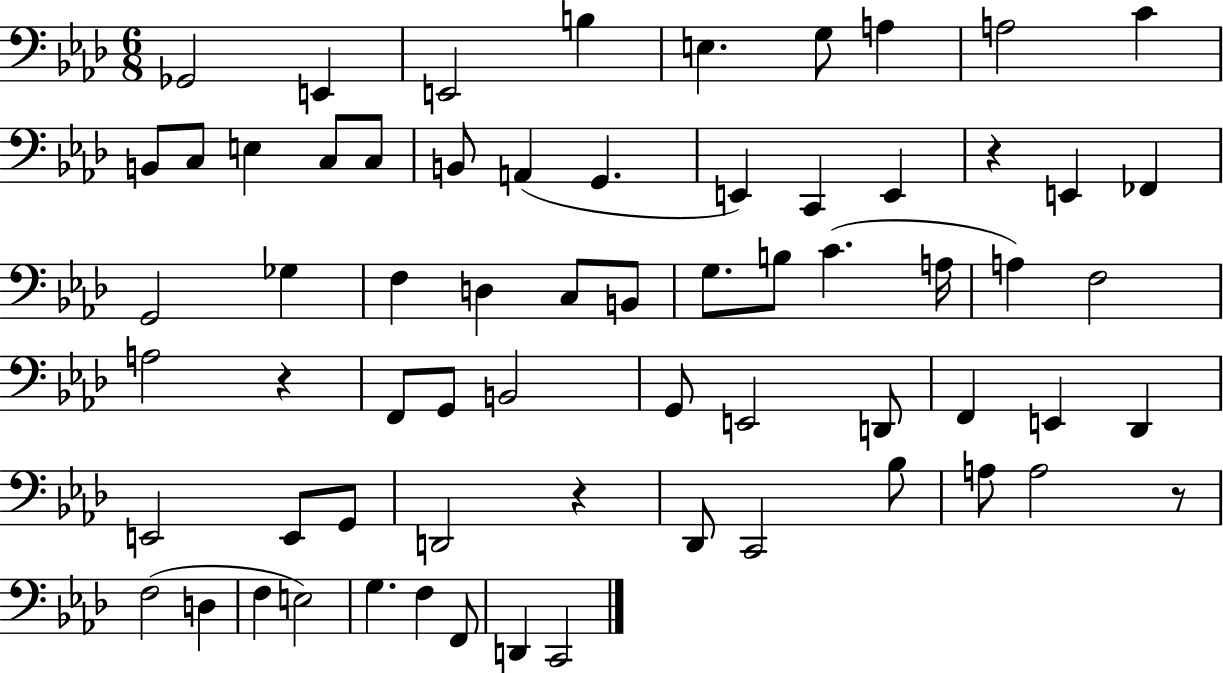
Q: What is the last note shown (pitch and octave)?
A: C2